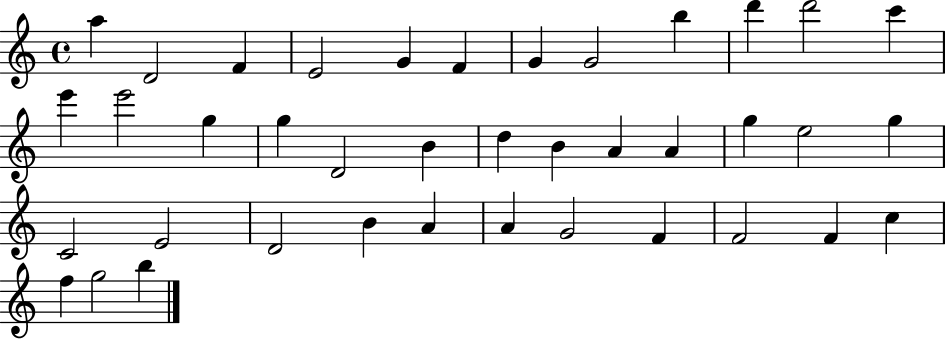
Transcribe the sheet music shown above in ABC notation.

X:1
T:
M:C
L:1/8
K:C
a2 D4 F2 | E4 G2 F2 | G2 G4 b2 | d'2 d'4 c'2 |
e'2 e'4 g2 | g2 D4 B2 | d2 B2 A2 A2 | g2 e4 g2 |
C4 E4 | D4 B2 A2 | A2 G4 F2 | F4 F2 c2 |
f2 g4 b2 |]